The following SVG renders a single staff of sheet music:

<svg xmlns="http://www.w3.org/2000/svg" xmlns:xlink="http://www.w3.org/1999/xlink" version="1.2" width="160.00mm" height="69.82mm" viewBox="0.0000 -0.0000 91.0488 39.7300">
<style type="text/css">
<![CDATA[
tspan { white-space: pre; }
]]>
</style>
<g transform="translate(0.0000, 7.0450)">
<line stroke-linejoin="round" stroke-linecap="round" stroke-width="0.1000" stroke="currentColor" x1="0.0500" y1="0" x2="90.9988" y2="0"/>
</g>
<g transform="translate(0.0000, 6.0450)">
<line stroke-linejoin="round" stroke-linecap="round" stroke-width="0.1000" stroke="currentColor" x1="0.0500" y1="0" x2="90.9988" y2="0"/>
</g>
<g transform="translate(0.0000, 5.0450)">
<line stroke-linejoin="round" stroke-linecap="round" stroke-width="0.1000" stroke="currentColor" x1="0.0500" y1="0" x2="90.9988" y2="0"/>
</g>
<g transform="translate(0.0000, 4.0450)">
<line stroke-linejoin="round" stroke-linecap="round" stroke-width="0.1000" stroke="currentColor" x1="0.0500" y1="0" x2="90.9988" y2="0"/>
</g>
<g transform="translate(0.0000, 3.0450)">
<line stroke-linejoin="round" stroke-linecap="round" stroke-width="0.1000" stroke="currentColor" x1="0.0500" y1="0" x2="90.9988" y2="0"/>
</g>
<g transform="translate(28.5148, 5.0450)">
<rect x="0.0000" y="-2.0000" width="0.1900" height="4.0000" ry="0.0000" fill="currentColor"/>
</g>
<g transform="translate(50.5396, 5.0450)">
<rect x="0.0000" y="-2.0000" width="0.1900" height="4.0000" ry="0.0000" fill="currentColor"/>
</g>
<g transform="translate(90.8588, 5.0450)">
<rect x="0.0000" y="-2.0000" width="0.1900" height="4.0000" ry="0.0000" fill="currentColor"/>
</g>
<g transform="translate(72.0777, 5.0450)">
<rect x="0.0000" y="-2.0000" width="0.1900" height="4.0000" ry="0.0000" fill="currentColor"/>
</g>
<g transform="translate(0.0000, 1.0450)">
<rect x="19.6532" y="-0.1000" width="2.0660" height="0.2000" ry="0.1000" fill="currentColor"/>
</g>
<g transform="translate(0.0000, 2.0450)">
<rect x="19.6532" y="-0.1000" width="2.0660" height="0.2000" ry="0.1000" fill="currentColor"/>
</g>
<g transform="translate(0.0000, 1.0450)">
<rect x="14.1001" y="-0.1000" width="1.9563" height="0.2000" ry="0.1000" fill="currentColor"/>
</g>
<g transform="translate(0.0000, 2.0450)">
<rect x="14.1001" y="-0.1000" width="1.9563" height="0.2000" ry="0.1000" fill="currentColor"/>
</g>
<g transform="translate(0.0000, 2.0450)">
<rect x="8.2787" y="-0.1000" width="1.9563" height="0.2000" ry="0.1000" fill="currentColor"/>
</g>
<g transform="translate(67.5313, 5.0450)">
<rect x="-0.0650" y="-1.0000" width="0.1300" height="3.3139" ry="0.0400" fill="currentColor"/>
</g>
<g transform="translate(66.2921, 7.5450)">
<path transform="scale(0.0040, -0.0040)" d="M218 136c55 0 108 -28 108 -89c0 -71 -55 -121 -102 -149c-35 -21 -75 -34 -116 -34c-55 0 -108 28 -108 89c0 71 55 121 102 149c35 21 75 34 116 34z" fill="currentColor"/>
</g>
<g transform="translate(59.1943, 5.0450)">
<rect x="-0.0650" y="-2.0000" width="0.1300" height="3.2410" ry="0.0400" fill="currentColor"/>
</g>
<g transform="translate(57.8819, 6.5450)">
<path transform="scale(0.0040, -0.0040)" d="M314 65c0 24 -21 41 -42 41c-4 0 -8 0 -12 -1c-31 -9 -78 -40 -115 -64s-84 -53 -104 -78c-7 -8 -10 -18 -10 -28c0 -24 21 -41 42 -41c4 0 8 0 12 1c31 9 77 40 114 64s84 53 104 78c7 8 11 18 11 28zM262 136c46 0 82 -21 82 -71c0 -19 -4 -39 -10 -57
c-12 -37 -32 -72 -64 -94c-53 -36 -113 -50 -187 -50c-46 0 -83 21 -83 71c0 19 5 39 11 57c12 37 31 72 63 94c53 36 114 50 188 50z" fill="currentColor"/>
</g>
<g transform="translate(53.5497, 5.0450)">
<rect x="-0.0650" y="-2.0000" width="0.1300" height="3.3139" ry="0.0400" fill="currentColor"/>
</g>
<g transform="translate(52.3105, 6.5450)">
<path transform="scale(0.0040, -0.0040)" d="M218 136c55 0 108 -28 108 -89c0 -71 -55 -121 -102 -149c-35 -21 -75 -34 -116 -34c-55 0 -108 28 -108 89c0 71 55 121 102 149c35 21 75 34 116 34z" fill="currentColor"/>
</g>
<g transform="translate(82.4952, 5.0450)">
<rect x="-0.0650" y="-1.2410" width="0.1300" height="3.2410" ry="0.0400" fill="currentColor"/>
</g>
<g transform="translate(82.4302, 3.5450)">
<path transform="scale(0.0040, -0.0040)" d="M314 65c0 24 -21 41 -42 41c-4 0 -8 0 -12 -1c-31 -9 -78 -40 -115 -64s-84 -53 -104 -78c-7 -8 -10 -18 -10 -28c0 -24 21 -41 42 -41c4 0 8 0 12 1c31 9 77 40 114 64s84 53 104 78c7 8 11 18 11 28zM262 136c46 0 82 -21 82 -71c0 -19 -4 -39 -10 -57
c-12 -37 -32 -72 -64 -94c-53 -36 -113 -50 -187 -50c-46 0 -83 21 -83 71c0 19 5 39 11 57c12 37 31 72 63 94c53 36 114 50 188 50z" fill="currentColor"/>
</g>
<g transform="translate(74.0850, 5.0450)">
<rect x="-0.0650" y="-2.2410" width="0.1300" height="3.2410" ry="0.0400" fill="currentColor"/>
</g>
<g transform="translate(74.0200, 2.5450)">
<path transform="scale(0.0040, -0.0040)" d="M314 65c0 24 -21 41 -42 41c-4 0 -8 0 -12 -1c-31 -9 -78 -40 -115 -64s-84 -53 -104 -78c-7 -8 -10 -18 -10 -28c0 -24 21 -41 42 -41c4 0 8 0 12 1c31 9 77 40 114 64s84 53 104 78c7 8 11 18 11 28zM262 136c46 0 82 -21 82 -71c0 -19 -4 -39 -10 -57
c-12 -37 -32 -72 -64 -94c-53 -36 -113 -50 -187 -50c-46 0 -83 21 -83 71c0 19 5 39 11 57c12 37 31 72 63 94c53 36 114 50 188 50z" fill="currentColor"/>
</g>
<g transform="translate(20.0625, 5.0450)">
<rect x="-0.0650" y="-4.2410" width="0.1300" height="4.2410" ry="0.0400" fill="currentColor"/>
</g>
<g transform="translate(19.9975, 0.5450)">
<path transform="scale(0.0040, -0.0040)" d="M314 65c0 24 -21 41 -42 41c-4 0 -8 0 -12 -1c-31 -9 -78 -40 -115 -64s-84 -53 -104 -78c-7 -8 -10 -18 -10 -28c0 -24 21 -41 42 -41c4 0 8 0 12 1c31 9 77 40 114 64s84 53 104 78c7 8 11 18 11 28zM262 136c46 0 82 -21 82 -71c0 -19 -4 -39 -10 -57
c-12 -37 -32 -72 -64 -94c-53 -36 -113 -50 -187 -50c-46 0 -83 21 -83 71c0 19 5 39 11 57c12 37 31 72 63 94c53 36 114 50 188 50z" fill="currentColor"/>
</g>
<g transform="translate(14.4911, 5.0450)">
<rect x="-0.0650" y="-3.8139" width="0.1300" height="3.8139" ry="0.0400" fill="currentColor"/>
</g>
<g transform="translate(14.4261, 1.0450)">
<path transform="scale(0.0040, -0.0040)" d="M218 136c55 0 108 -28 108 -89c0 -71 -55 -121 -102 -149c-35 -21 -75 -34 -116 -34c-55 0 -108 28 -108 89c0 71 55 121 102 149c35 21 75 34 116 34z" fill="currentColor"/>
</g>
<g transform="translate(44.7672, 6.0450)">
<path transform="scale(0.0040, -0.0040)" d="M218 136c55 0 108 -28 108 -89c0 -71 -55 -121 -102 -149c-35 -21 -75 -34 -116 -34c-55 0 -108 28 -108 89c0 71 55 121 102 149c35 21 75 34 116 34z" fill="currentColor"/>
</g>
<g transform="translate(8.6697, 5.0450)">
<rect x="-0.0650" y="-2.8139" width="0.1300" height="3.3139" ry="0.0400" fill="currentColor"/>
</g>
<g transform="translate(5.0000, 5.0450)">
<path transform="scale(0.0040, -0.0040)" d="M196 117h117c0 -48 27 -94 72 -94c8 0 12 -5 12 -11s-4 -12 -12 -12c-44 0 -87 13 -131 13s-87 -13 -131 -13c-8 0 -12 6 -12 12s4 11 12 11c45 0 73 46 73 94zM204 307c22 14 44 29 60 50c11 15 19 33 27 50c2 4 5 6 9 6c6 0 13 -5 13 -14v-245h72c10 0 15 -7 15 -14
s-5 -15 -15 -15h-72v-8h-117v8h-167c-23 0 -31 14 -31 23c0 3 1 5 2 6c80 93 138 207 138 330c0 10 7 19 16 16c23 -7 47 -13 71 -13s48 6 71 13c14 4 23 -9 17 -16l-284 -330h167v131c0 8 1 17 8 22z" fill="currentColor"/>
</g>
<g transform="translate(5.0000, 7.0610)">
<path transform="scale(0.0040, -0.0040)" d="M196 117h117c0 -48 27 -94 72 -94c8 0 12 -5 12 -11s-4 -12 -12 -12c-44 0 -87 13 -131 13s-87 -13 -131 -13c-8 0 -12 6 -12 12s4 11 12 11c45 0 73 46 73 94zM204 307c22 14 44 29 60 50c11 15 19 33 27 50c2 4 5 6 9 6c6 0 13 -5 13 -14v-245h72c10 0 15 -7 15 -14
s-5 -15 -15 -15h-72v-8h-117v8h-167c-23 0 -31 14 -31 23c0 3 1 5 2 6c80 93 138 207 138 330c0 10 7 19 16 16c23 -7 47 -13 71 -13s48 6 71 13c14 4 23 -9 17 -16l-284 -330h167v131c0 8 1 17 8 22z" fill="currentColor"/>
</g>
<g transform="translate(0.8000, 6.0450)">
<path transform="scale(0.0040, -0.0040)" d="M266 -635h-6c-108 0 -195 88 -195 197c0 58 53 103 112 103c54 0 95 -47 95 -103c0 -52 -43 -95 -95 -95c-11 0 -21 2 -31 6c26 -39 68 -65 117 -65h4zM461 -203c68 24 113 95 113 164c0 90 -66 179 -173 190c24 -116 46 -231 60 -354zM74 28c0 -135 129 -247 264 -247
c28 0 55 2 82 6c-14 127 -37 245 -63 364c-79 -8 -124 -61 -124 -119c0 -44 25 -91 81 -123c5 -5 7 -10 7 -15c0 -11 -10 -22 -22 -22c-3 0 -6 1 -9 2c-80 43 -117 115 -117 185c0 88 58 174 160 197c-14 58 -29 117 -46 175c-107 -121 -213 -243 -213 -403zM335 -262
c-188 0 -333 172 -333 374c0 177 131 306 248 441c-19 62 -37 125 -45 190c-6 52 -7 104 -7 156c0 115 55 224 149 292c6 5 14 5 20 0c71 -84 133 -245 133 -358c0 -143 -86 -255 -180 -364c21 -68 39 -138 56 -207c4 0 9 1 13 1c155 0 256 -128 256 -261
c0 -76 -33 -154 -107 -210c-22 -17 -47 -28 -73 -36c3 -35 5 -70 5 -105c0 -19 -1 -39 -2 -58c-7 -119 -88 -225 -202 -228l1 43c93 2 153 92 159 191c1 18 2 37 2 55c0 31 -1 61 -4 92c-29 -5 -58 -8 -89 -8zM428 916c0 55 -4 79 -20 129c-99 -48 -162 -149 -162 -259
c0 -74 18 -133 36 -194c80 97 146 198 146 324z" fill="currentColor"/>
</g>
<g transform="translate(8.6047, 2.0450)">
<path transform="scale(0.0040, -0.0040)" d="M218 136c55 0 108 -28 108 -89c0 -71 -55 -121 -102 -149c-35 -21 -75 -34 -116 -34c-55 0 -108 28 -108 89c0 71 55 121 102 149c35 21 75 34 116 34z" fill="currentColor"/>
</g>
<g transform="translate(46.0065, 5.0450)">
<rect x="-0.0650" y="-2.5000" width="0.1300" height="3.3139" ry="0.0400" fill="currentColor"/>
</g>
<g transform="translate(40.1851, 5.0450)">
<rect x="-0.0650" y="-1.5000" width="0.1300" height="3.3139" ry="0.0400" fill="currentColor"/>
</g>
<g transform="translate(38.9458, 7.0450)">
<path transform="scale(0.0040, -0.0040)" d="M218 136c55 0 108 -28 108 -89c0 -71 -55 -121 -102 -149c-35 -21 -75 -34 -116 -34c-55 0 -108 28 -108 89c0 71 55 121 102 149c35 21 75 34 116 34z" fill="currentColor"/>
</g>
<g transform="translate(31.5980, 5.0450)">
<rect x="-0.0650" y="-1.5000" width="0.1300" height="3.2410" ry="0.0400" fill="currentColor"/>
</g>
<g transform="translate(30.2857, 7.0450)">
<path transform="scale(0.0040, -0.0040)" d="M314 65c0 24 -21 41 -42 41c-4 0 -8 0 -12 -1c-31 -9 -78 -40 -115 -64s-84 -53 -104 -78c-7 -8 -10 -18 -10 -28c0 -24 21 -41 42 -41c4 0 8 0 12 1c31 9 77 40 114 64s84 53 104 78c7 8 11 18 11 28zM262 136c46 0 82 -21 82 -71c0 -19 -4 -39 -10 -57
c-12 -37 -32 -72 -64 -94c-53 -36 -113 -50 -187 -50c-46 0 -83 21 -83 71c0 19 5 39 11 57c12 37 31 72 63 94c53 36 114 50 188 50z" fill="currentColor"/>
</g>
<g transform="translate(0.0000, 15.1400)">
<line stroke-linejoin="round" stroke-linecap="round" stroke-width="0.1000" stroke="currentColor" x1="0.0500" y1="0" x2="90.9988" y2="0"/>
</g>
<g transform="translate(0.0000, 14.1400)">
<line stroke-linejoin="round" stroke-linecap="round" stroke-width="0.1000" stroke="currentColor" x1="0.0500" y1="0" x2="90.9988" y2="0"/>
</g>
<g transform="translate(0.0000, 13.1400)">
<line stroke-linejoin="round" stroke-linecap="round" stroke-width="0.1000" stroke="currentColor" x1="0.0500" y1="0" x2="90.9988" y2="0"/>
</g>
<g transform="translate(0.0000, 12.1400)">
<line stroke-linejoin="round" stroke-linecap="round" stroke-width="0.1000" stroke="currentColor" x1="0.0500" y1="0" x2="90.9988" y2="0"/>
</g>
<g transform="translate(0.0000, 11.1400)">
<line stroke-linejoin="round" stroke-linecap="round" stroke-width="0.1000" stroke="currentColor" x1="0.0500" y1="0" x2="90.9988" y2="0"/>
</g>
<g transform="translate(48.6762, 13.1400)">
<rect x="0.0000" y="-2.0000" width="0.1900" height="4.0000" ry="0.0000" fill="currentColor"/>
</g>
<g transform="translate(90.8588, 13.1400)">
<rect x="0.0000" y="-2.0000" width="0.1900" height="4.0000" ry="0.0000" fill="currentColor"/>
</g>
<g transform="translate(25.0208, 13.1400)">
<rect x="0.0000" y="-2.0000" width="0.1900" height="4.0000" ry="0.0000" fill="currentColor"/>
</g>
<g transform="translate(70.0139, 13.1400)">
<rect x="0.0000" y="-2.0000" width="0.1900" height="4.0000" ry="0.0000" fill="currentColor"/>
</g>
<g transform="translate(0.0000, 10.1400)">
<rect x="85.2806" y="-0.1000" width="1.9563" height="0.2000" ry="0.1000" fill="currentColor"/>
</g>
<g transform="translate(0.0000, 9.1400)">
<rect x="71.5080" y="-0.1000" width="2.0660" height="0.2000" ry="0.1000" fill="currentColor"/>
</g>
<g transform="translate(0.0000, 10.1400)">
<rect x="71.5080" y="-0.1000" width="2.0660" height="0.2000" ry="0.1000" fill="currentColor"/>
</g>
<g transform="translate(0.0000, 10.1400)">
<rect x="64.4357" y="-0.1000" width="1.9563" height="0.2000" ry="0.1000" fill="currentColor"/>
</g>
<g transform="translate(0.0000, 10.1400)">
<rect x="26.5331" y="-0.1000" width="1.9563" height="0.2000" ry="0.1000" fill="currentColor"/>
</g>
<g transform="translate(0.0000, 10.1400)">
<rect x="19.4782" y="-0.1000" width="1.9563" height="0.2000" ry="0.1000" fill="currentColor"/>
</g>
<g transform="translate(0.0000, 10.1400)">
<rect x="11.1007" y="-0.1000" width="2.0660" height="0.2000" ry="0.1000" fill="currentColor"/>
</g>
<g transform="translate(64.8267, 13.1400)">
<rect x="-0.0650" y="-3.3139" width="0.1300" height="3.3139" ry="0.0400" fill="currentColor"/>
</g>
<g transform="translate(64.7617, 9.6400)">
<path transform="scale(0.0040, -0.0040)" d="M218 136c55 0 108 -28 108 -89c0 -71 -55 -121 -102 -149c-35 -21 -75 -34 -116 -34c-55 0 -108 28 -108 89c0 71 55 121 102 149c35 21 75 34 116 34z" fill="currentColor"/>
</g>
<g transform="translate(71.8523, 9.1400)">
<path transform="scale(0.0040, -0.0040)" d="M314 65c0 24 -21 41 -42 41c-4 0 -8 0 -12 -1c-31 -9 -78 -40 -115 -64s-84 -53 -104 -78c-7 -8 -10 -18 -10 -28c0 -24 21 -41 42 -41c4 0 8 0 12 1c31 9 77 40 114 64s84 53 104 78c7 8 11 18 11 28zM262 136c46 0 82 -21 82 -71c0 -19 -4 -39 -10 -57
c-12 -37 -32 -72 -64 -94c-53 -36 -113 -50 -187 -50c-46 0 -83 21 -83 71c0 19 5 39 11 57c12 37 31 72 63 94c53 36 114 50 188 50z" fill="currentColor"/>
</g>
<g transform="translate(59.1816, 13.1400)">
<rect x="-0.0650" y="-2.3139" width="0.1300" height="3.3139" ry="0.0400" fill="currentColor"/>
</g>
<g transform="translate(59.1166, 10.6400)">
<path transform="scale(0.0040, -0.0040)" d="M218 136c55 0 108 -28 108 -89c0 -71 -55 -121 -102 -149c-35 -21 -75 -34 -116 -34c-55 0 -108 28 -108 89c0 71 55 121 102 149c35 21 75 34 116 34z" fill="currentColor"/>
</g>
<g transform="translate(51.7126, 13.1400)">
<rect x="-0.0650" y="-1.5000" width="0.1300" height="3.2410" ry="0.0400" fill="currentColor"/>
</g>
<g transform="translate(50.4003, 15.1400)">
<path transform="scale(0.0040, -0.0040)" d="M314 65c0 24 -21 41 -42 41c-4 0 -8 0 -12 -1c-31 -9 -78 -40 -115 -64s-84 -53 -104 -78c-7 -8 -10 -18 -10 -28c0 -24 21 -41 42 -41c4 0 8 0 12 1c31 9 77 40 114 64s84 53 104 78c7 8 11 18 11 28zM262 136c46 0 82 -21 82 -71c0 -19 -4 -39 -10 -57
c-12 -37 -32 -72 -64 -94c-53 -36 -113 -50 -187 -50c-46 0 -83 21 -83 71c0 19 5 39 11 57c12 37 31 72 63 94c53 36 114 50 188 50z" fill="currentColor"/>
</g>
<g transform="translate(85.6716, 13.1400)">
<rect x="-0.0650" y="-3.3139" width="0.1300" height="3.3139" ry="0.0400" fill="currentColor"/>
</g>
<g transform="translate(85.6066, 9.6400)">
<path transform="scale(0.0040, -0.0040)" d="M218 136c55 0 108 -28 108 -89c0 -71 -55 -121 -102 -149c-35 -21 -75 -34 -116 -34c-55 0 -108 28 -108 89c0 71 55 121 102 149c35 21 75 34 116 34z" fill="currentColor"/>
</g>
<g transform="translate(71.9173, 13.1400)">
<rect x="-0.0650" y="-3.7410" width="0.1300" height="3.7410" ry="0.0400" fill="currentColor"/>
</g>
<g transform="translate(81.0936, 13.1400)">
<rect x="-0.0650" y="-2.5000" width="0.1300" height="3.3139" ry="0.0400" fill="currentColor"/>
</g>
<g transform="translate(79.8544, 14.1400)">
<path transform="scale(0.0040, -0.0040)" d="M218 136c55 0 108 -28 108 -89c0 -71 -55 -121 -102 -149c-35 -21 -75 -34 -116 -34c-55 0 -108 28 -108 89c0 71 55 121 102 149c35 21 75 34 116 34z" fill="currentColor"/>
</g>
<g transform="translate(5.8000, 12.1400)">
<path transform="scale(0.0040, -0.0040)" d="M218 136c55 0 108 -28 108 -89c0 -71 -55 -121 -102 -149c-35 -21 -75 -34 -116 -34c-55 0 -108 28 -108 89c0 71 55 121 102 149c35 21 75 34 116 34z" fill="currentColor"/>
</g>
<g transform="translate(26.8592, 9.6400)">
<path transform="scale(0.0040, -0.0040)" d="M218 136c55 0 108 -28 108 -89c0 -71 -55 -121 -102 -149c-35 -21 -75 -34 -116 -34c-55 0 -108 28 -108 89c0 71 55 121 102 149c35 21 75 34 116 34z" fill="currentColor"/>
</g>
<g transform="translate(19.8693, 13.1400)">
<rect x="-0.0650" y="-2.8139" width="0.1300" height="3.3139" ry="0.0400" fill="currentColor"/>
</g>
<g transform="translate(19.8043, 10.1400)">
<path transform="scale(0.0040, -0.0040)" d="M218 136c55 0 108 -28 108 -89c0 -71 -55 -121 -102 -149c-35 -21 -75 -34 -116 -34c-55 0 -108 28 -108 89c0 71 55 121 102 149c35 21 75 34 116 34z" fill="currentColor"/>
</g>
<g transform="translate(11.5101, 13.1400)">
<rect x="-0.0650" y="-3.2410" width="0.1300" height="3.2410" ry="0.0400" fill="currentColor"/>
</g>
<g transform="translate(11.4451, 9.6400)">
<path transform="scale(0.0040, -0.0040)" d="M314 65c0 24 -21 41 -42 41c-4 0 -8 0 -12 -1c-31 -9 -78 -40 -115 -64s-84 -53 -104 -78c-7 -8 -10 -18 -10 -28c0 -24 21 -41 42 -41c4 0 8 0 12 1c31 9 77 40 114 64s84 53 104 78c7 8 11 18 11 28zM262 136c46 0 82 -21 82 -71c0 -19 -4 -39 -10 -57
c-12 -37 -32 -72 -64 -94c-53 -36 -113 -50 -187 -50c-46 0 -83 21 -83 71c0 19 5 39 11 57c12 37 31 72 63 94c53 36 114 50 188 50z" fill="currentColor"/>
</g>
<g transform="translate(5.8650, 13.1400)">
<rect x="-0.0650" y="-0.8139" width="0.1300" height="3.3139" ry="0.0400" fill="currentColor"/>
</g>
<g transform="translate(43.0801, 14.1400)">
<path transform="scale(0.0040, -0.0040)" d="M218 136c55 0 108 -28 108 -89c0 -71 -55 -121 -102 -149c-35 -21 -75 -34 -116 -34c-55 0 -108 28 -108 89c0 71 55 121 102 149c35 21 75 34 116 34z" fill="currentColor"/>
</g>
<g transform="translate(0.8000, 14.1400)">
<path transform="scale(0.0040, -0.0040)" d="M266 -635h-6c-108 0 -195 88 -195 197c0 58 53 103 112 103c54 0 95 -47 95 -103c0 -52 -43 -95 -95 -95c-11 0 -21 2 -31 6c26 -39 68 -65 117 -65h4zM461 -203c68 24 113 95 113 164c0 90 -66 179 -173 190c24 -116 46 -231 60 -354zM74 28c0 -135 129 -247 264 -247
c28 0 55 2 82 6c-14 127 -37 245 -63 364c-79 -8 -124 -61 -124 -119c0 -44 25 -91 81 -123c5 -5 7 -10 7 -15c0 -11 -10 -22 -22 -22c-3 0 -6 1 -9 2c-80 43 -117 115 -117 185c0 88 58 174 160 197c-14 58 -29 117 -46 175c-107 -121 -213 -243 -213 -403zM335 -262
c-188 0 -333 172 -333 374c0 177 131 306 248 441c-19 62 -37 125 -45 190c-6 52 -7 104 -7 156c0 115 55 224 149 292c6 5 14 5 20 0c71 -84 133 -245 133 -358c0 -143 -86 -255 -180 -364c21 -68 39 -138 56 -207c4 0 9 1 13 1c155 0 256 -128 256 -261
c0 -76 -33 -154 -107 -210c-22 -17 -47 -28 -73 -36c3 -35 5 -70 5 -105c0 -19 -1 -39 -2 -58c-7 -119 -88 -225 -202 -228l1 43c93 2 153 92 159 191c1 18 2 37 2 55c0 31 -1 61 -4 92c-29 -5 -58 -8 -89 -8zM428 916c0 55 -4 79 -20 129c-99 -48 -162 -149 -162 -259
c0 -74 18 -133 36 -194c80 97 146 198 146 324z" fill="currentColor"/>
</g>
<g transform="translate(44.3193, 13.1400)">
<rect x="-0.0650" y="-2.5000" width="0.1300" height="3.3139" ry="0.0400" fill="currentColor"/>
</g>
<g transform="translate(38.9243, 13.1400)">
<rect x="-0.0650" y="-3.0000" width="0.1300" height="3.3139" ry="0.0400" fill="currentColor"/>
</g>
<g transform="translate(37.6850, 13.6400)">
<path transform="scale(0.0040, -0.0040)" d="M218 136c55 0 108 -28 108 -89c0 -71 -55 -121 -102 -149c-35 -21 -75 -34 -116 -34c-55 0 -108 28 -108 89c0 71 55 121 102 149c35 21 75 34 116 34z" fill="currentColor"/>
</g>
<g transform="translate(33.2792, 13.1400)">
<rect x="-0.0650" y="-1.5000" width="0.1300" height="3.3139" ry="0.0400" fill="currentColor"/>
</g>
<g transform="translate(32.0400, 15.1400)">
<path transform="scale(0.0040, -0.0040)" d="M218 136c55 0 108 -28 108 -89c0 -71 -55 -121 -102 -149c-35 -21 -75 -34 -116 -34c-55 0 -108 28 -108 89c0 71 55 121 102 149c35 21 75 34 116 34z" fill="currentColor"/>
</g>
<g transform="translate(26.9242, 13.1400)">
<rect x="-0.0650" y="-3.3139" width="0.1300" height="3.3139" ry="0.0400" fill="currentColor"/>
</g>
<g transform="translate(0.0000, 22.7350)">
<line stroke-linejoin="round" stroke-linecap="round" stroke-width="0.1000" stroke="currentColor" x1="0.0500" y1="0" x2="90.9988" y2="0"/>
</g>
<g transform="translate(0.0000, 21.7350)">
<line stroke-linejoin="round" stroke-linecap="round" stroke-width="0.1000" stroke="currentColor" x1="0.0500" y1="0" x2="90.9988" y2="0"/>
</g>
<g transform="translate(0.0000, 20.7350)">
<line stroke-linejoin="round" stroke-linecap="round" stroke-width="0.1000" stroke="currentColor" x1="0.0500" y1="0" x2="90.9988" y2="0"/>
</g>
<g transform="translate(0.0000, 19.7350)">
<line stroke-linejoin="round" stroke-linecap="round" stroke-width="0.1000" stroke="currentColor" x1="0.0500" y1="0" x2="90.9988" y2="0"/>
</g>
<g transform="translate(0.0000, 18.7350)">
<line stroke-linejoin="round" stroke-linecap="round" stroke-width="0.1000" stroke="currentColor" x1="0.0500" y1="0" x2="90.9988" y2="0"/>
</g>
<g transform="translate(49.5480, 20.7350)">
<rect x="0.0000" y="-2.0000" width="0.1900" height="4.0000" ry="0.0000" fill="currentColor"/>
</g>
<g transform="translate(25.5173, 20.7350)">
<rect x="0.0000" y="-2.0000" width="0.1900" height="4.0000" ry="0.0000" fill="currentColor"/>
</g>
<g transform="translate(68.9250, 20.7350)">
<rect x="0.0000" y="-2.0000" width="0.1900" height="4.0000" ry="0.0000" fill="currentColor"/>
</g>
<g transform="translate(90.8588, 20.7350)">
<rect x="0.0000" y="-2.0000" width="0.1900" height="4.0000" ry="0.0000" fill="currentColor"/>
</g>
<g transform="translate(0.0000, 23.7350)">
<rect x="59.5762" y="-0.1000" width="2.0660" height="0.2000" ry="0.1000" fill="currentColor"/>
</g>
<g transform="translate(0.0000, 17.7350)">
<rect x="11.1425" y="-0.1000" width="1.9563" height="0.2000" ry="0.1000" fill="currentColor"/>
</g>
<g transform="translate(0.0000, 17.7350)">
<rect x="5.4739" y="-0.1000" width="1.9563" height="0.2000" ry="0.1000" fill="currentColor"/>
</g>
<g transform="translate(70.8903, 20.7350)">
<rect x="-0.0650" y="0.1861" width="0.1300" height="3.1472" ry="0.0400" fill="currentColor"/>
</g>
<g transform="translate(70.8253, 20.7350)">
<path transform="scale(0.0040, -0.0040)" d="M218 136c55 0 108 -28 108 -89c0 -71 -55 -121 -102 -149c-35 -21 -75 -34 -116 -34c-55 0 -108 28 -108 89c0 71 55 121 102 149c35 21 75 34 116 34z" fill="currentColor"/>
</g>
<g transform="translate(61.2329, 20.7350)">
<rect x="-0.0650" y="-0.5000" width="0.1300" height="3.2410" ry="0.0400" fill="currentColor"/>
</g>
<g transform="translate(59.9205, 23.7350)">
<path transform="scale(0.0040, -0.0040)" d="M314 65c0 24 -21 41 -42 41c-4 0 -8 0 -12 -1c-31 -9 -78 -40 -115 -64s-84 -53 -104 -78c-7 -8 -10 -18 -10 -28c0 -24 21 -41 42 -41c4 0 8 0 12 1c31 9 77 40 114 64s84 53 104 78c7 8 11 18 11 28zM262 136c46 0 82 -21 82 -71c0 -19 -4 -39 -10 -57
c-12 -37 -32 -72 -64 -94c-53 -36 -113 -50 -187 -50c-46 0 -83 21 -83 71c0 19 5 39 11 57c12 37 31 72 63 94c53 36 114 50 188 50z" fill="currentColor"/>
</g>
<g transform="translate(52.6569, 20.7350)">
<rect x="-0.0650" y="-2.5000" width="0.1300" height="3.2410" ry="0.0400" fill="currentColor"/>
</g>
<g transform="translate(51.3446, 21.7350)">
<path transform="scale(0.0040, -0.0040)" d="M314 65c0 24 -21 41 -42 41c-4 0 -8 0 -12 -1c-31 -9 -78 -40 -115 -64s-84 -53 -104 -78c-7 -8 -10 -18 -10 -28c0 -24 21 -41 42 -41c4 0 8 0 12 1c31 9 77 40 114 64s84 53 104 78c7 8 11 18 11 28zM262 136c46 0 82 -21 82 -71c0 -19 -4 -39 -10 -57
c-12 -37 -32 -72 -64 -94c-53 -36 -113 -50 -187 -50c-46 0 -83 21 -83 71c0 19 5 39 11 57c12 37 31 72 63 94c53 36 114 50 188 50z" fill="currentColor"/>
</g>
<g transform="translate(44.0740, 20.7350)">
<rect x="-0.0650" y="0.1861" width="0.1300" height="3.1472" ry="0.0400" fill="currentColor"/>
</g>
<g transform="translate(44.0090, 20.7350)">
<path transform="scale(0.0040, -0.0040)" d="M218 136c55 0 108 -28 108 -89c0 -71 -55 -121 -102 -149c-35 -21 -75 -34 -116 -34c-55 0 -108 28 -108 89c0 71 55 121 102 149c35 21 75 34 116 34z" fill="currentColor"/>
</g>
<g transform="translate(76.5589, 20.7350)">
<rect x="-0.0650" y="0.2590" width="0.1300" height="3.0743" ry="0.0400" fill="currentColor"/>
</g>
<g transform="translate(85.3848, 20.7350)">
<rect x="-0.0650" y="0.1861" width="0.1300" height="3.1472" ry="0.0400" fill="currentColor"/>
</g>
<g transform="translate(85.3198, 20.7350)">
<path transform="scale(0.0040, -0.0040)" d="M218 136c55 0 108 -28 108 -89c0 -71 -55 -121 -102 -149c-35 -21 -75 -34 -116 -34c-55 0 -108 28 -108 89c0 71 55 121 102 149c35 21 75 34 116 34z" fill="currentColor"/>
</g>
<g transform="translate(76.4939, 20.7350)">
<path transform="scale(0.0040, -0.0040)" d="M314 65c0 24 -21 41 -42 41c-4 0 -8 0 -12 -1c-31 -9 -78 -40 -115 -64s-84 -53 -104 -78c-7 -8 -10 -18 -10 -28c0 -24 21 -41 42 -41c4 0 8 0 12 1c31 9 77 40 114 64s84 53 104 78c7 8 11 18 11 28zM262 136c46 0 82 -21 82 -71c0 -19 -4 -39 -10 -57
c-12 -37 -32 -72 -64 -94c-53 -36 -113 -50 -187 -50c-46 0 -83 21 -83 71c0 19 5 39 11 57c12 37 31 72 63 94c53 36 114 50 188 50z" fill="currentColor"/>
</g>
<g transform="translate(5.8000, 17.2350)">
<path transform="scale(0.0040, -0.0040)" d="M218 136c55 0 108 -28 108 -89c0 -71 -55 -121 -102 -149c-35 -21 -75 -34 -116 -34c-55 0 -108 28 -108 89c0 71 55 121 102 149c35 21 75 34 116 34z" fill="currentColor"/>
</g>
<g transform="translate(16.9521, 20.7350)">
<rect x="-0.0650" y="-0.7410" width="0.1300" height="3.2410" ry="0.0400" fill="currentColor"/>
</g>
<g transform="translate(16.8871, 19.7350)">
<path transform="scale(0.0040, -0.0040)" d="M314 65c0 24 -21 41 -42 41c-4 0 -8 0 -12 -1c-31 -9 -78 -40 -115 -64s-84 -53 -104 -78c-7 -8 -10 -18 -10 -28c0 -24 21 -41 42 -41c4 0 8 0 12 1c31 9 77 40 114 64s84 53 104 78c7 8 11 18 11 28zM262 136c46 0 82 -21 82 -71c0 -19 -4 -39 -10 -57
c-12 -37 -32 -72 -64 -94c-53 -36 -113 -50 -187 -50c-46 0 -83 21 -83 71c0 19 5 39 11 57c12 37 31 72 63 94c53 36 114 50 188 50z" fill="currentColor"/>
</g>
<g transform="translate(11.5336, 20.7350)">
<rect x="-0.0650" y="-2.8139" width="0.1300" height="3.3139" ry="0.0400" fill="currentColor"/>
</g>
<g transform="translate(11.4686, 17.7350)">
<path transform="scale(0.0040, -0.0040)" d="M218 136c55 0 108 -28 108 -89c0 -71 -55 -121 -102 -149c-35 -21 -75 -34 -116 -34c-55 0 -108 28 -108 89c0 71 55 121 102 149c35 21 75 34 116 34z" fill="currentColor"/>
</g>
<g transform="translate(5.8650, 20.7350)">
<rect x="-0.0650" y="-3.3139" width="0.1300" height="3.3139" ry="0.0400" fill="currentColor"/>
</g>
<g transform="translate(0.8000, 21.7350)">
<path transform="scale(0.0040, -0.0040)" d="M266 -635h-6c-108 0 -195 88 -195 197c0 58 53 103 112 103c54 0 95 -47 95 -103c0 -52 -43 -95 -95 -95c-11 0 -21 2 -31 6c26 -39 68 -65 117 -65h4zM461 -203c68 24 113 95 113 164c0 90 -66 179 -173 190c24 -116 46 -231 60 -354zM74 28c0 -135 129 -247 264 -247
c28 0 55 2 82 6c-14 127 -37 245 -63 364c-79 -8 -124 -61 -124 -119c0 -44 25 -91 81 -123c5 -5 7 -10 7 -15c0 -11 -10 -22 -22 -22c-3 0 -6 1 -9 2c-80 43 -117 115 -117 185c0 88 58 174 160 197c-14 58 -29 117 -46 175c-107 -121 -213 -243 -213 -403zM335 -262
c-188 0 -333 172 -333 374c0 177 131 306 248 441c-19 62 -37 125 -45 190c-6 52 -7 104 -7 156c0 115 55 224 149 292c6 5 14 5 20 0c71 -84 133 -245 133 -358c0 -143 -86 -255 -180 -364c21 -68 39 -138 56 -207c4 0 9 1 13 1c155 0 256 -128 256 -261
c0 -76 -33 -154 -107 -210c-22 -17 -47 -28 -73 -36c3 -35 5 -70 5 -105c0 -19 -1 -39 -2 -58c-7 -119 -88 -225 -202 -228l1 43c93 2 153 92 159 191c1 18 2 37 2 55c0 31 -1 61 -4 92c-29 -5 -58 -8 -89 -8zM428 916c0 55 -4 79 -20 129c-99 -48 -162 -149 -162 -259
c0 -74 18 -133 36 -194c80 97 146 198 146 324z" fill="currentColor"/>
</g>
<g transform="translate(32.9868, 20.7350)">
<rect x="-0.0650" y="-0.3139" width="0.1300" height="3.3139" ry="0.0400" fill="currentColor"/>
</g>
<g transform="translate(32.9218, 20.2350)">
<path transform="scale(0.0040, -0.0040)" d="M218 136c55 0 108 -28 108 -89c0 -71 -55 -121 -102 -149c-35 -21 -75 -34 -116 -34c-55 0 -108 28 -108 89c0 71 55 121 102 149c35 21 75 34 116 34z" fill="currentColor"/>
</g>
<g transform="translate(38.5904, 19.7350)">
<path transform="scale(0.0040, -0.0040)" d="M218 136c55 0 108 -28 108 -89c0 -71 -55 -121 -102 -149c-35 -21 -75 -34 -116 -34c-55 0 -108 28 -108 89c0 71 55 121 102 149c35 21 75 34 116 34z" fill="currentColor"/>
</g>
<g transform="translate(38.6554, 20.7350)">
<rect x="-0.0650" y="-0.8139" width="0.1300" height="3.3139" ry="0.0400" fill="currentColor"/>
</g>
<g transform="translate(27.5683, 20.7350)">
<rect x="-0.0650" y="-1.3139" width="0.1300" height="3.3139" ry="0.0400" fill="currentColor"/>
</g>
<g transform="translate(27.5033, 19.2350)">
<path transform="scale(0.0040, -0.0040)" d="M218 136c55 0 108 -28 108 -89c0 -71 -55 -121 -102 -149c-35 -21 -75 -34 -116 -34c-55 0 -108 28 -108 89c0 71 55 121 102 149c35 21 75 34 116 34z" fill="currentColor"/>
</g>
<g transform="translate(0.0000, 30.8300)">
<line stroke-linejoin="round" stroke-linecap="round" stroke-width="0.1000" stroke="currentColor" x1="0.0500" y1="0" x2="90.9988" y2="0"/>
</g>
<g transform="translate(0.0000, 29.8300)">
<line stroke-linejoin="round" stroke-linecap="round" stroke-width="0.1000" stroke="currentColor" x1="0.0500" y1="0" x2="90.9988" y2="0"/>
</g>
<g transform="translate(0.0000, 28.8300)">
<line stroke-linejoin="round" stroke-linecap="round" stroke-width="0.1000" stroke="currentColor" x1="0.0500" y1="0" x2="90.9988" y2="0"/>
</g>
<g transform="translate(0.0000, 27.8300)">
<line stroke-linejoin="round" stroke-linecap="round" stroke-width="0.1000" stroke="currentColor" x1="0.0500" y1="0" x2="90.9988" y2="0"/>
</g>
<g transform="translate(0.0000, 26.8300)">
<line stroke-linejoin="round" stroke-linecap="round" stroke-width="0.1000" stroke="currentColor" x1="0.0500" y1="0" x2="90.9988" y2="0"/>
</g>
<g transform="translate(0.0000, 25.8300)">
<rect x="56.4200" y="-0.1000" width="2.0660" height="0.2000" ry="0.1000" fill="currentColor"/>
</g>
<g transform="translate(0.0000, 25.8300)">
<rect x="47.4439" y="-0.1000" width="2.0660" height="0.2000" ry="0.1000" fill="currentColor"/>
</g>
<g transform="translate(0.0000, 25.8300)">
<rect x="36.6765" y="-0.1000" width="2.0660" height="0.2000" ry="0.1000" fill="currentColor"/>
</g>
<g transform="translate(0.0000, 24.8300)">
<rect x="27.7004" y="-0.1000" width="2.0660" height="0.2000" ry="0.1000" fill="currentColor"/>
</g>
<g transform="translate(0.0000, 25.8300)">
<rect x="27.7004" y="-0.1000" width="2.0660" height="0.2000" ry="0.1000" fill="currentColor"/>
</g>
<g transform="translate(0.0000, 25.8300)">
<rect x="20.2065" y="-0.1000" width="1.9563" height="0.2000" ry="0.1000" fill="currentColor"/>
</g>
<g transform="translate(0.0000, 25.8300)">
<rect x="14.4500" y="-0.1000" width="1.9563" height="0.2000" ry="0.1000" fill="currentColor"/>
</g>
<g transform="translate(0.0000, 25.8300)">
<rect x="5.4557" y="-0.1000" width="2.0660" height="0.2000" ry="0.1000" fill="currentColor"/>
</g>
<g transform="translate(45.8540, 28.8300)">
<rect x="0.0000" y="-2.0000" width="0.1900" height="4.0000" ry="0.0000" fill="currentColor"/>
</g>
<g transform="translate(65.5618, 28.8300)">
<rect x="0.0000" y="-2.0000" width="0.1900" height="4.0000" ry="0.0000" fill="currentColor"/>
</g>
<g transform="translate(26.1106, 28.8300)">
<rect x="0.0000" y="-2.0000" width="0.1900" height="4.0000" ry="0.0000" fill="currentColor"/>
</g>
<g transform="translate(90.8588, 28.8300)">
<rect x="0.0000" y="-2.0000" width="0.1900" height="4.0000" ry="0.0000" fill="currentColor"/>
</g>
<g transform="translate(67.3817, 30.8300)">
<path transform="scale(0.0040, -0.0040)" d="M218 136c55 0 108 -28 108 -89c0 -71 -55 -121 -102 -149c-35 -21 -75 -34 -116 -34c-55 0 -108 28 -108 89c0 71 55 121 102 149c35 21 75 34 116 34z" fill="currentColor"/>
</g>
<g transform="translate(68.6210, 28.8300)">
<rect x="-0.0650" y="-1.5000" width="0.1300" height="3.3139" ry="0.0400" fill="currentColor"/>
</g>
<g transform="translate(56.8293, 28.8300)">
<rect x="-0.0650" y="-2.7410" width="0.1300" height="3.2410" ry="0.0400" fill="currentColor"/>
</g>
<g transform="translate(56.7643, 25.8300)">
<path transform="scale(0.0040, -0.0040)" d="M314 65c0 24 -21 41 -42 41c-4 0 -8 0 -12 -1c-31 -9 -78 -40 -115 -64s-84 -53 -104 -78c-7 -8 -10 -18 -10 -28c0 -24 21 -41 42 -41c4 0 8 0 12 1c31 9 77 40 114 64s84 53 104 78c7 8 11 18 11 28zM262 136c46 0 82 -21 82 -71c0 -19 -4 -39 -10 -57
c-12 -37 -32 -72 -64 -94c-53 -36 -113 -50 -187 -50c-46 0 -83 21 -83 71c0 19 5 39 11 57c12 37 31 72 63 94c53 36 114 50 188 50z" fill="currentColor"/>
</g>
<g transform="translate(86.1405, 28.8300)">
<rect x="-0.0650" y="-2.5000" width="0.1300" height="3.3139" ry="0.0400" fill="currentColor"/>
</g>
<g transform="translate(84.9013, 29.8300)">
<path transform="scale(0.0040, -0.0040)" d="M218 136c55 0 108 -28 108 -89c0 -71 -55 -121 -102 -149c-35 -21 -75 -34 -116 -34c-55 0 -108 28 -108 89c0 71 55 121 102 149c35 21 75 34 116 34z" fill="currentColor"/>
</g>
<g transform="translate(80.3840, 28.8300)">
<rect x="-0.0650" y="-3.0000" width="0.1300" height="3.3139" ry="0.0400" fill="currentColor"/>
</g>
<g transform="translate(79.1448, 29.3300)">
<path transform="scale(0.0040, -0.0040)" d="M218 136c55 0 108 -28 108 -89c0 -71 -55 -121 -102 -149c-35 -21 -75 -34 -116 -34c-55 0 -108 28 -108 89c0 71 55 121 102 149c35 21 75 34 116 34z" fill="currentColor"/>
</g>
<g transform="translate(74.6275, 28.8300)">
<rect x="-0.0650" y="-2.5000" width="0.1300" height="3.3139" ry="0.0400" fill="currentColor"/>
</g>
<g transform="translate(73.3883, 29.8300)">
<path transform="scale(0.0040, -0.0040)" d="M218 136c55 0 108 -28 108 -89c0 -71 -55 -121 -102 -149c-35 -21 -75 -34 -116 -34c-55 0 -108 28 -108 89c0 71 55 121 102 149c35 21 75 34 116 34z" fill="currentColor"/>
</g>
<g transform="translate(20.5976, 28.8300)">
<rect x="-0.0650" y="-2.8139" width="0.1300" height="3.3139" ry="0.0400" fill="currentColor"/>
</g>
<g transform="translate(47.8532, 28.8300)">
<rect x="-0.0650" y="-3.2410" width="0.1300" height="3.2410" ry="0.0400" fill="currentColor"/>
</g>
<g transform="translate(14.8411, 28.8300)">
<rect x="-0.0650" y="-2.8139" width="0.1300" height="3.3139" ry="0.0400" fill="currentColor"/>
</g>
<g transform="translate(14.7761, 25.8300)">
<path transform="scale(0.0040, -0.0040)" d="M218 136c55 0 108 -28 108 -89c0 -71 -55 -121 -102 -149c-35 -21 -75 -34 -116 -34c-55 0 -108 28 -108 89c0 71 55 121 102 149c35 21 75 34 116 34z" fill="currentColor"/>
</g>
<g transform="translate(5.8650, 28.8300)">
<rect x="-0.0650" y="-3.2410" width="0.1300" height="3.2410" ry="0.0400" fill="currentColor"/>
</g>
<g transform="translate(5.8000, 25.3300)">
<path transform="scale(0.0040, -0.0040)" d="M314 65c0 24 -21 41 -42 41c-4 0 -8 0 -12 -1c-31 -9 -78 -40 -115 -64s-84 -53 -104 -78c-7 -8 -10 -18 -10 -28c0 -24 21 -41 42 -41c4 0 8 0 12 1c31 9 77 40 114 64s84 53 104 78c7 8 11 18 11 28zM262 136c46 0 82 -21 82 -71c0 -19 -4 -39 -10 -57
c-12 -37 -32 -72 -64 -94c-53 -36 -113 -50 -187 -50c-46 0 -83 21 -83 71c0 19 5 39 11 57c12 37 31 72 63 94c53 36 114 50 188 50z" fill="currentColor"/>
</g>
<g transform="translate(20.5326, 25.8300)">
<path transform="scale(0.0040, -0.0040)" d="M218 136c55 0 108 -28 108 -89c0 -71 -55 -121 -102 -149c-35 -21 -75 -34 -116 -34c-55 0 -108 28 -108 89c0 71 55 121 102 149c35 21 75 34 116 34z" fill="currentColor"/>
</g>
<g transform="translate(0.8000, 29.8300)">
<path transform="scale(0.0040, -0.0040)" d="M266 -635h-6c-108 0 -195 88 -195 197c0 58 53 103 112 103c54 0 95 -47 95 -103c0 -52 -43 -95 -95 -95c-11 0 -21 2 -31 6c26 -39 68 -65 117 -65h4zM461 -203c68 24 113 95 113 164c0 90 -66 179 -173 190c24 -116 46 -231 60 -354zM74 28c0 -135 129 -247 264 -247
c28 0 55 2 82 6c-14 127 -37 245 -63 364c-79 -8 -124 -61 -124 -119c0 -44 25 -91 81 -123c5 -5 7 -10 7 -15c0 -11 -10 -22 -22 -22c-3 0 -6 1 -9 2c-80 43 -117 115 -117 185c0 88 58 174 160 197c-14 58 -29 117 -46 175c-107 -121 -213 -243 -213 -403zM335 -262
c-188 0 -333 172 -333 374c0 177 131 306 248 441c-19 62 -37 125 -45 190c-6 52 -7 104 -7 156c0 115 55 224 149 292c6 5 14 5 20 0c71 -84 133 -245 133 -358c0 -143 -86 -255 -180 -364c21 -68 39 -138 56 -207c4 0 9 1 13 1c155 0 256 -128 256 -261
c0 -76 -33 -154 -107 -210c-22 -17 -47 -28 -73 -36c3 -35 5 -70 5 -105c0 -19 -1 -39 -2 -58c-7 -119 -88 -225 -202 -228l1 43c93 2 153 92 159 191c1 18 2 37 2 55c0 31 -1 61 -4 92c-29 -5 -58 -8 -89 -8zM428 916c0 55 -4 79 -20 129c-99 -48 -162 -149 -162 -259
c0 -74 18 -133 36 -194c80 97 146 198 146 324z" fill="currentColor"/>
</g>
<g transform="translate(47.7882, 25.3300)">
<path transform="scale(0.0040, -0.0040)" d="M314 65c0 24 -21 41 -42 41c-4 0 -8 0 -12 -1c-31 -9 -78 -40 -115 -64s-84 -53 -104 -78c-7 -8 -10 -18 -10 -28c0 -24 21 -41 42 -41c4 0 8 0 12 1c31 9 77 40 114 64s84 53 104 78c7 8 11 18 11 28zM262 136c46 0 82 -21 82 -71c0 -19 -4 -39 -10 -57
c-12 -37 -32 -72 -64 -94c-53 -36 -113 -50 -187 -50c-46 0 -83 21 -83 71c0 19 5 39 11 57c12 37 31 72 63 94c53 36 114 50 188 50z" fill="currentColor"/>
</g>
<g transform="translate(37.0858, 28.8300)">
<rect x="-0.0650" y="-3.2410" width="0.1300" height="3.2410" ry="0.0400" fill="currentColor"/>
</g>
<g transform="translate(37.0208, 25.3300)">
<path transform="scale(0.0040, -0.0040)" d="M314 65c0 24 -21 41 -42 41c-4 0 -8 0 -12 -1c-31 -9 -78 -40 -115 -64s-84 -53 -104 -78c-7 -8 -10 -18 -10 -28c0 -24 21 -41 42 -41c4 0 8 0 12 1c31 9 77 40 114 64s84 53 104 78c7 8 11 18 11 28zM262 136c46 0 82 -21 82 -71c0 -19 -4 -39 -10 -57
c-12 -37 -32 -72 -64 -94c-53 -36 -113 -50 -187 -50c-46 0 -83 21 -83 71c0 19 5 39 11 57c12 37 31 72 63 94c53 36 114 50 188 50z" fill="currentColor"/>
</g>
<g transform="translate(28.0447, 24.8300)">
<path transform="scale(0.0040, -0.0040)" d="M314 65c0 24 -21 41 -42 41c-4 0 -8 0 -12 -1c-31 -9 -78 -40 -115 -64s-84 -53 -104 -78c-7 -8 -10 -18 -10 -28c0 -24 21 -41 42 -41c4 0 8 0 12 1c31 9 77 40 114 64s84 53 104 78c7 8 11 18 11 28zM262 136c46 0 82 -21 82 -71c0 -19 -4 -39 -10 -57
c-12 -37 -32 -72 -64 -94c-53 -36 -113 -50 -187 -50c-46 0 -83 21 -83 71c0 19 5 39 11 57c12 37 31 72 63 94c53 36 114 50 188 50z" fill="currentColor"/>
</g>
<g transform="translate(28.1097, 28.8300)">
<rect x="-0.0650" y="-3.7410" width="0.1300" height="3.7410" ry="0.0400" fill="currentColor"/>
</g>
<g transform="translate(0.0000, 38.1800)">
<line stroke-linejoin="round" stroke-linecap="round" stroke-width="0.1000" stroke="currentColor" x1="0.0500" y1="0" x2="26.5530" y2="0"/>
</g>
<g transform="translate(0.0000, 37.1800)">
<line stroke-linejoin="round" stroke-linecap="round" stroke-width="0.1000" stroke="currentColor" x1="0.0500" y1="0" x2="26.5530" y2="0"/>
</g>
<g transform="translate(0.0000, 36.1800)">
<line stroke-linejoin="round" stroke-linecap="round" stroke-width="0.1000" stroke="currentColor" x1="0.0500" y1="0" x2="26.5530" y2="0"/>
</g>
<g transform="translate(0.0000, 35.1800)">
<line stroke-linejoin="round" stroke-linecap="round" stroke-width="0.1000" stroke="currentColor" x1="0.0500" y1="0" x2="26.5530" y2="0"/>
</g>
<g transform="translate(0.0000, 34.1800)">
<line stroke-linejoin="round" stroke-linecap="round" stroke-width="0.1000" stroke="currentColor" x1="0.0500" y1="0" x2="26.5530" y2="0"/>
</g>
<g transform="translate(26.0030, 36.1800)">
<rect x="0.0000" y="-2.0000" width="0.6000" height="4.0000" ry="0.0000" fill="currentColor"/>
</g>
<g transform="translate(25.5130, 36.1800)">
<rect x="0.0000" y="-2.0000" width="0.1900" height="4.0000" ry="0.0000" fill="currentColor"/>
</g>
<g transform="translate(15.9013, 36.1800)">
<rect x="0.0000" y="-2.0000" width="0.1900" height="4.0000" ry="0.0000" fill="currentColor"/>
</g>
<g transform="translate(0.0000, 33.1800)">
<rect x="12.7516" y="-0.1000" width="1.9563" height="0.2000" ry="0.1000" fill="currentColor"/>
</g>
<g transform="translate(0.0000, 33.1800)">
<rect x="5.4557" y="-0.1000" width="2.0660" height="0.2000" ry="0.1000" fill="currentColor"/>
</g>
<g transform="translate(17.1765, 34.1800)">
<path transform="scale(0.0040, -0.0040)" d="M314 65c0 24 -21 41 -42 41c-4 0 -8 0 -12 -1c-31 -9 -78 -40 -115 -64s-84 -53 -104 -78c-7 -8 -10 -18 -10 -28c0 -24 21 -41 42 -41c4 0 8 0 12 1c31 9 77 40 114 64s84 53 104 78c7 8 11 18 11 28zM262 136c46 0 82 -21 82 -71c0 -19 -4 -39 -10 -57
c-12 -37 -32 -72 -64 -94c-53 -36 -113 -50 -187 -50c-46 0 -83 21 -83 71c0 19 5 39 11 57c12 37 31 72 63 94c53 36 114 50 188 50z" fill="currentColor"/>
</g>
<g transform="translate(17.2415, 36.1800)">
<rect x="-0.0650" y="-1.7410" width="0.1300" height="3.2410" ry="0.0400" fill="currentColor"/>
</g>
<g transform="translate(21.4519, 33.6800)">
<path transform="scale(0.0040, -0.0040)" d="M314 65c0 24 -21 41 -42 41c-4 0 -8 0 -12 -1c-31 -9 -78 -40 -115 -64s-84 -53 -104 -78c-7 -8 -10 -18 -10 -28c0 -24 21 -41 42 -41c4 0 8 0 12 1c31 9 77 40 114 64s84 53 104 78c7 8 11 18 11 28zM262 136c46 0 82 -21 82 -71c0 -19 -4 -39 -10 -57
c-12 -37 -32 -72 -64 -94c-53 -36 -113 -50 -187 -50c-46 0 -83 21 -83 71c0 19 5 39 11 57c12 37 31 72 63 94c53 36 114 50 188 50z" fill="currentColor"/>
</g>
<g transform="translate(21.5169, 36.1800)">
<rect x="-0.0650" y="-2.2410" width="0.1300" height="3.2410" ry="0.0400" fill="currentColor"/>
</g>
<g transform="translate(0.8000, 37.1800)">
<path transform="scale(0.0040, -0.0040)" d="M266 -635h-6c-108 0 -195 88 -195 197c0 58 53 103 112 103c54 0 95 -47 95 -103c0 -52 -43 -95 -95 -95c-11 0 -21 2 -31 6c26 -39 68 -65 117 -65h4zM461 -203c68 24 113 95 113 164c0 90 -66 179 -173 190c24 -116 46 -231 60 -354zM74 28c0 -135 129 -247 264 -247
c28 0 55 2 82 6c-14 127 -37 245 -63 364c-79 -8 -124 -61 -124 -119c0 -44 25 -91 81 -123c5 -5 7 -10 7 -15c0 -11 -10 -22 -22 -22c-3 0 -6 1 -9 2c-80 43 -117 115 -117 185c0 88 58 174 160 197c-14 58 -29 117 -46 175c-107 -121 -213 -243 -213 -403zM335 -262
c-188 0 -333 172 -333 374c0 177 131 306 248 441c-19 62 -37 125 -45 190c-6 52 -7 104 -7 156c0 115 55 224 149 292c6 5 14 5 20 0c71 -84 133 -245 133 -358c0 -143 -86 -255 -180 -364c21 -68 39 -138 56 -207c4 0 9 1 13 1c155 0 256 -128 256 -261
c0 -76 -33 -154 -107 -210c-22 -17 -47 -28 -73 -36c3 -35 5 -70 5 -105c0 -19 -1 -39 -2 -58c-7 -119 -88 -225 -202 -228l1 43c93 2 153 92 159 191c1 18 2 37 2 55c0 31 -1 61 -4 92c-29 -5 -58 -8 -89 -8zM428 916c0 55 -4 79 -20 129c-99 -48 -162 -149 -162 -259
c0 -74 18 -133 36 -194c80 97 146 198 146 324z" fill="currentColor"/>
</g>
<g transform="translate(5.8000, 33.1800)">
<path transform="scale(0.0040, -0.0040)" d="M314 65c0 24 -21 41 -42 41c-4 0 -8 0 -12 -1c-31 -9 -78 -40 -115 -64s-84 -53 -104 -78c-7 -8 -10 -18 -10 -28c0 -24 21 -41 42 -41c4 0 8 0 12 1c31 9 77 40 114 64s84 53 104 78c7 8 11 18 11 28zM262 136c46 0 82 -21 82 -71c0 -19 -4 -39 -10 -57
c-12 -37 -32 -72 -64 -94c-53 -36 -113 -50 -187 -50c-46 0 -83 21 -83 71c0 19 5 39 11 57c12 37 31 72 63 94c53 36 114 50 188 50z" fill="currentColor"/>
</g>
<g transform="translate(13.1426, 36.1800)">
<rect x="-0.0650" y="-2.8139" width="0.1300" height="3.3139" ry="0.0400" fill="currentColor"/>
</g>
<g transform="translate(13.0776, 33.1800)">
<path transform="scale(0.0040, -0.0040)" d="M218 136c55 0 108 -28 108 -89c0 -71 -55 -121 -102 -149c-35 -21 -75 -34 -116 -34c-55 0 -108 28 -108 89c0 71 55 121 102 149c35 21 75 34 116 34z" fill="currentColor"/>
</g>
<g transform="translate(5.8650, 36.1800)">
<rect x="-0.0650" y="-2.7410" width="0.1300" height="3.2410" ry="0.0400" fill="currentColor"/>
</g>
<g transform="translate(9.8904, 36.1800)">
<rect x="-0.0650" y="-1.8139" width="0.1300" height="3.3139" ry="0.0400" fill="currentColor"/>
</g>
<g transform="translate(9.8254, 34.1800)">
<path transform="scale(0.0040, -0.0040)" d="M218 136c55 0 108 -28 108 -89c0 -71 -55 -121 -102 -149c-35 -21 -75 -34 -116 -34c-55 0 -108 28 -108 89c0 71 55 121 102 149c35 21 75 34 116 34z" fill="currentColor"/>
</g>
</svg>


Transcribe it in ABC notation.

X:1
T:
M:4/4
L:1/8
K:C
a2 c'2 d'4 | E4 E2 G2 | F2 F4 D2 | g4 e4 |
d2 b4 a2 | b2 E2 A2 G2 | E4 g2 b2 | c'4 G2 b2 |
b2 a2 d4 | e2 c2 d2 B2 | G4 C4 | B2 B4 B2 |
b4 a2 a2 | c'4 b4 | b4 a4 | E2 G2 A2 G2 |
a4 f2 a2 | f4 g4 |]